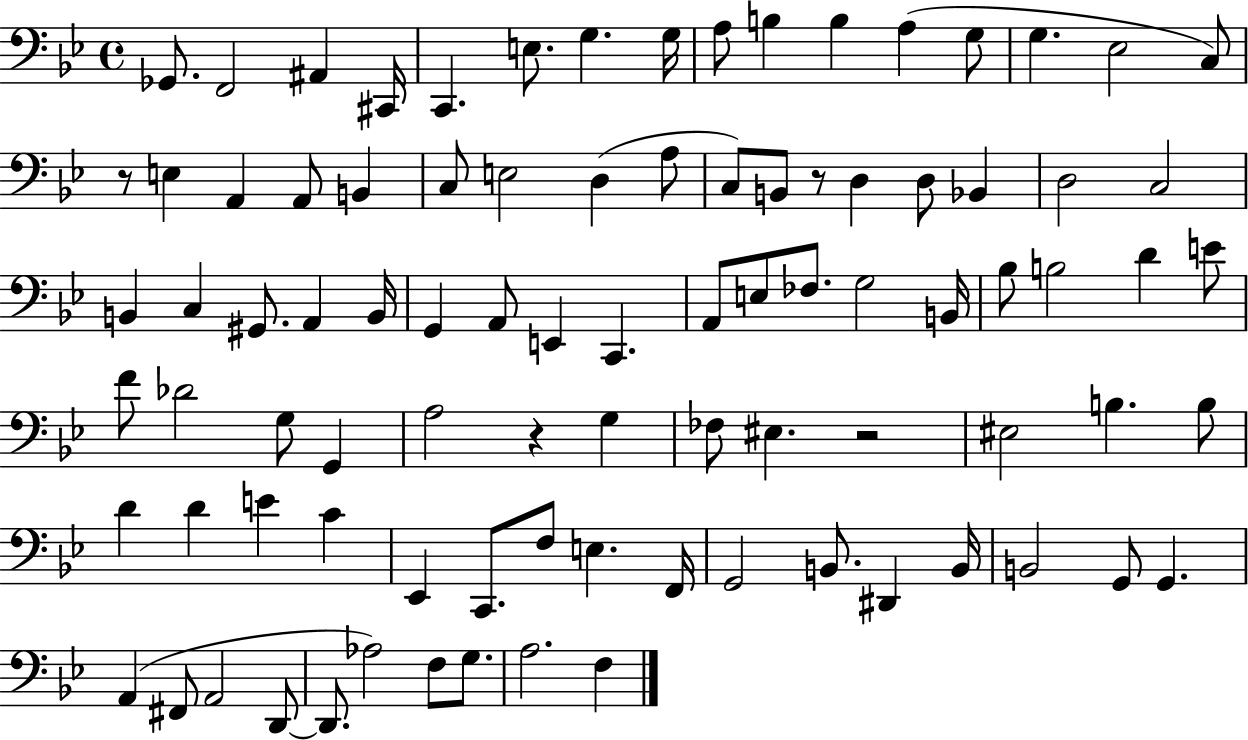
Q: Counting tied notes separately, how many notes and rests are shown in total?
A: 90